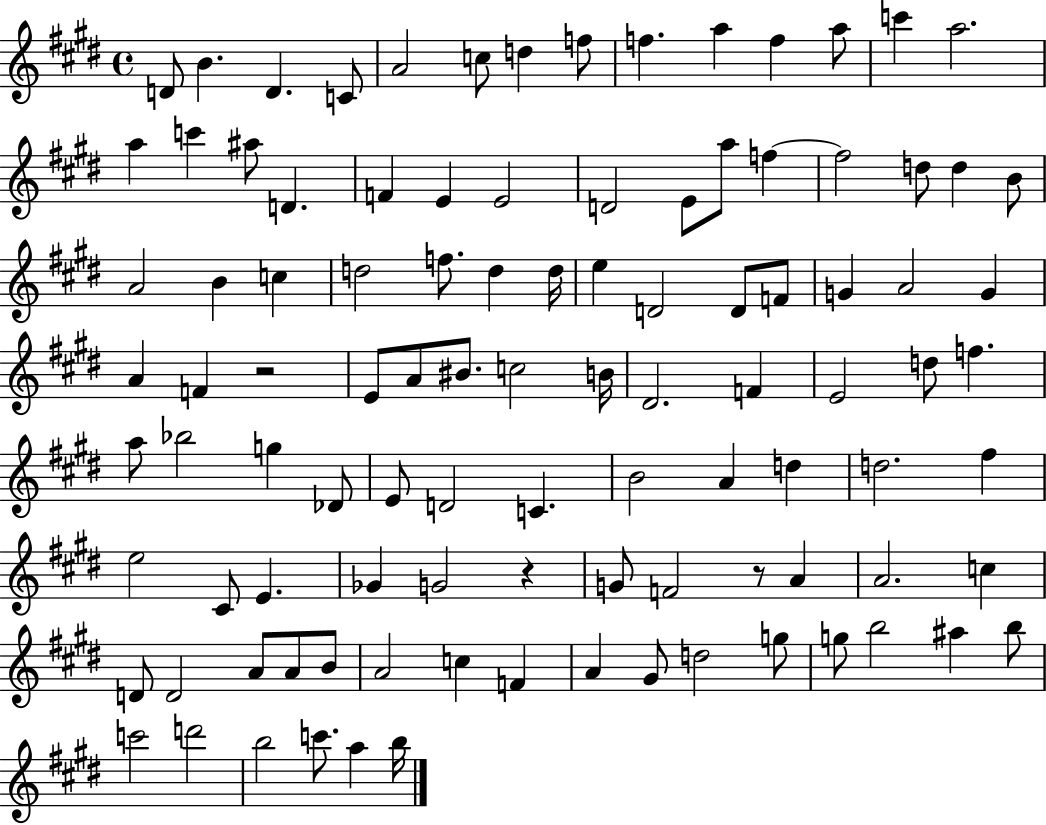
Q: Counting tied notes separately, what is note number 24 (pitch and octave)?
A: A5